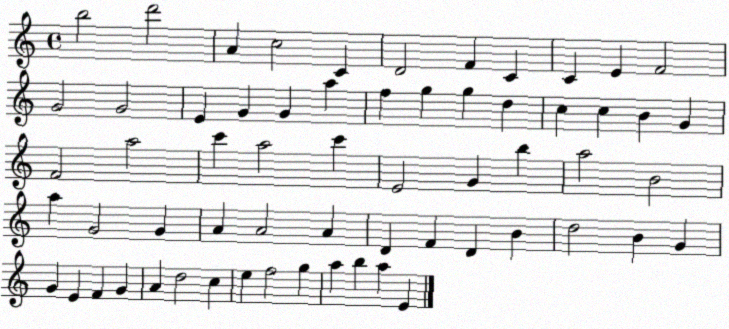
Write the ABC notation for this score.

X:1
T:
M:C
L:1/8
K:C
b4 d'4 | A2 c4 C2 | D4 F2 C2 | C2 E2 F4 |
G4 G4 | E2 G2 G2 a2 | f2 g2 g2 d2 | c2 c2 B2 G2 |
F4 a4 | c'2 a4 c'2 | E4 G2 b2 | a4 B4 |
a2 G4 G2 | A2 A4 A2 | D2 F2 D2 B2 | d4 B2 G2 |
G2 E2 F2 G2 | A2 d4 c2 | e2 f4 g2 | a2 b2 a2 E2 |]